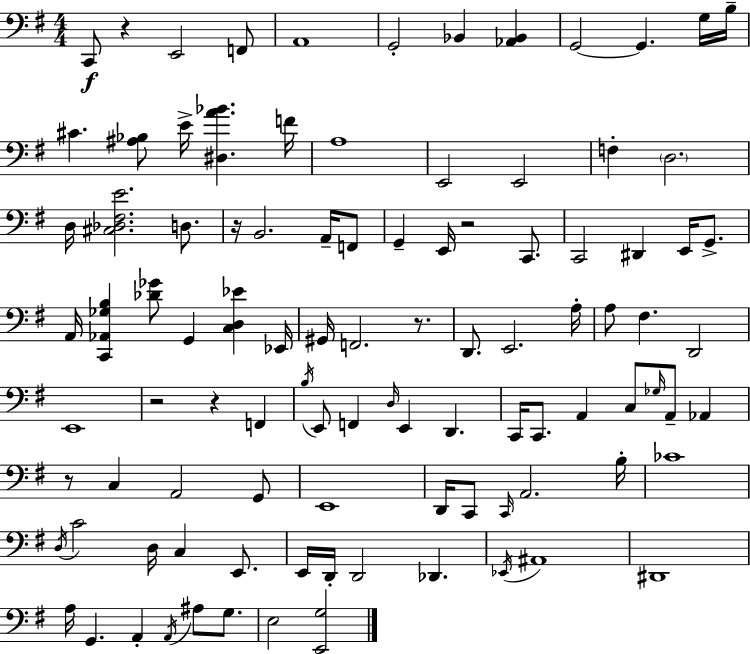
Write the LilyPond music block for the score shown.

{
  \clef bass
  \numericTimeSignature
  \time 4/4
  \key g \major
  c,8\f r4 e,2 f,8 | a,1 | g,2-. bes,4 <aes, bes,>4 | g,2~ g,4. g16 b16-- | \break cis'4. <ais bes>8 e'16-> <dis a' bes'>4. f'16 | a1 | e,2 e,2 | f4-. \parenthesize d2. | \break d16 <cis des fis e'>2. d8. | r16 b,2. a,16-- f,8 | g,4-- e,16 r2 c,8. | c,2 dis,4 e,16 g,8.-> | \break a,16 <c, aes, ges b>4 <des' ges'>8 g,4 <c d ees'>4 ees,16 | gis,16 f,2. r8. | d,8. e,2. a16-. | a8 fis4. d,2 | \break e,1 | r2 r4 f,4 | \acciaccatura { b16 } e,8 f,4 \grace { d16 } e,4 d,4. | c,16 c,8. a,4 c8 \grace { ges16 } a,8-- aes,4 | \break r8 c4 a,2 g,8 | e,1 | d,16 c,8 \grace { c,16 } a,2. b16-. | ces'1 | \break \acciaccatura { d16 } c'2 d16 c4 e,8. | e,16 d,16-. d,2 des,4. | \acciaccatura { ees,16 } ais,1 | dis,1 | \break a16 g,4. a,4-. \acciaccatura { a,16 } ais8 g8. | e2 <e, g>2 | \bar "|."
}